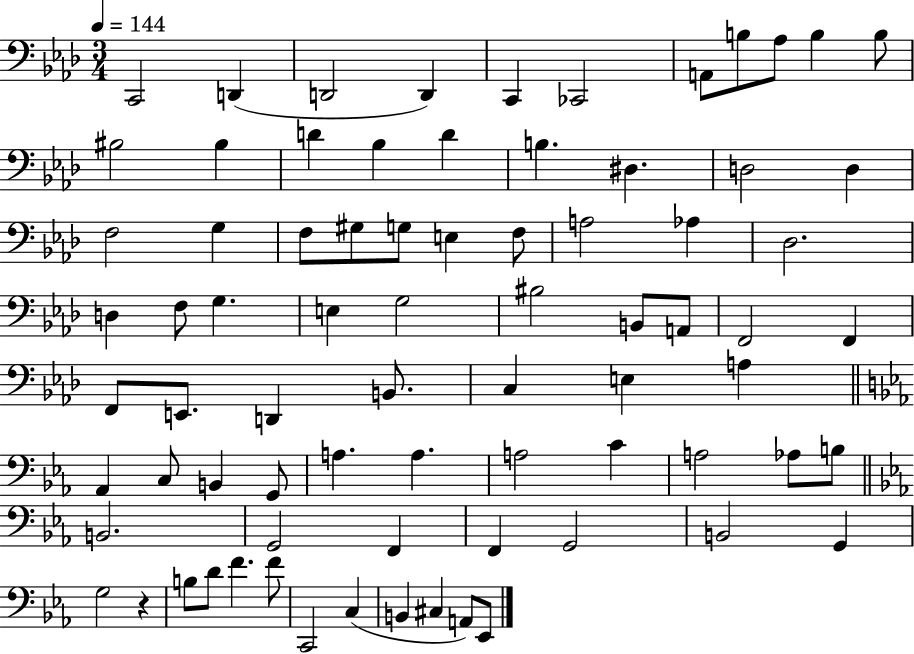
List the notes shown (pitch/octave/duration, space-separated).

C2/h D2/q D2/h D2/q C2/q Cb2/h A2/e B3/e Ab3/e B3/q B3/e B#3/h B#3/q D4/q Bb3/q D4/q B3/q. D#3/q. D3/h D3/q F3/h G3/q F3/e G#3/e G3/e E3/q F3/e A3/h Ab3/q Db3/h. D3/q F3/e G3/q. E3/q G3/h B#3/h B2/e A2/e F2/h F2/q F2/e E2/e. D2/q B2/e. C3/q E3/q A3/q Ab2/q C3/e B2/q G2/e A3/q. A3/q. A3/h C4/q A3/h Ab3/e B3/e B2/h. G2/h F2/q F2/q G2/h B2/h G2/q G3/h R/q B3/e D4/e F4/q. F4/e C2/h C3/q B2/q C#3/q A2/e Eb2/e